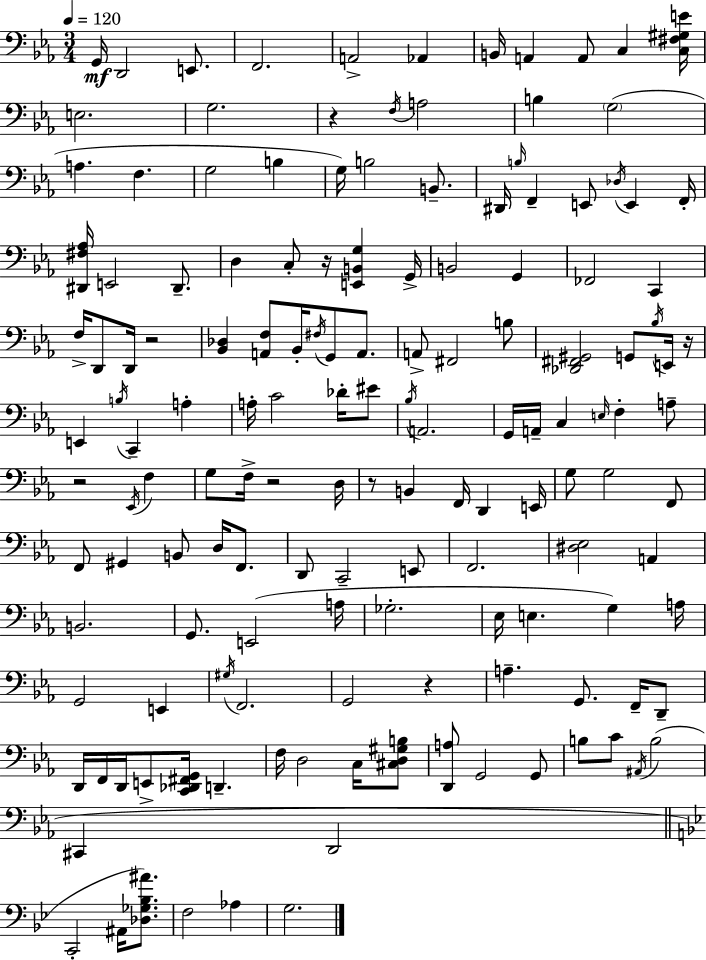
{
  \clef bass
  \numericTimeSignature
  \time 3/4
  \key c \minor
  \tempo 4 = 120
  g,16\mf d,2 e,8. | f,2. | a,2-> aes,4 | b,16 a,4 a,8 c4 <c fis gis e'>16 | \break e2. | g2. | r4 \acciaccatura { f16 } a2 | b4 \parenthesize g2( | \break a4. f4. | g2 b4 | g16) b2 b,8.-- | dis,16 \grace { b16 } f,4-- e,8 \acciaccatura { des16 } e,4 f,16-. | \break <dis, fis aes>16 e,2 dis,8.-- | d4 c8-. r16 <e, b, g>4 g,16-> | b,2 g,4 | fes,2 c,4 | \break f16-> d,8 d,16 r2 | <bes, des>4 <a, f>8 bes,16-. \acciaccatura { fis16 } g,8 a,8. | a,8-> fis,2 b8 | <des, fis, gis,>2 g,8 \acciaccatura { bes16 } e,16 r16 | \break e,4 \acciaccatura { b16 } c,4-- a4-. | a16-. c'2 des'16-. eis'8 | \acciaccatura { bes16 } a,2. | g,16 a,16-- c4 \grace { e16 } f4-. a8-- | \break r2 \acciaccatura { ees,16 } f4 | g8 f16-> r2 d16 | r8 b,4 f,16 d,4 e,16 | g8 g2 f,8 | \break f,8 gis,4 b,8 d16 f,8. | d,8 c,2-- e,8 | f,2. | <dis ees>2 a,4 | \break b,2. | g,8. e,2( a16 | ges2.-. | ees16 e4. g4) a16 | \break g,2 e,4 | \acciaccatura { gis16 } f,2. | g,2 r4 | a4.-- g,8. f,16-- d,8-- | \break d,16 f,16 d,16 e,8-> <c, des, fis, g,>16 d,4.-- | f16 d2 c16 <cis d gis b>8 | <d, a>8 g,2 g,8 | b8 c'8 \acciaccatura { ais,16 } b2( | \break cis,4 d,2 | \bar "||" \break \key g \minor c,2-. ais,16 <des ges bes ais'>8.) | f2 aes4 | g2. | \bar "|."
}